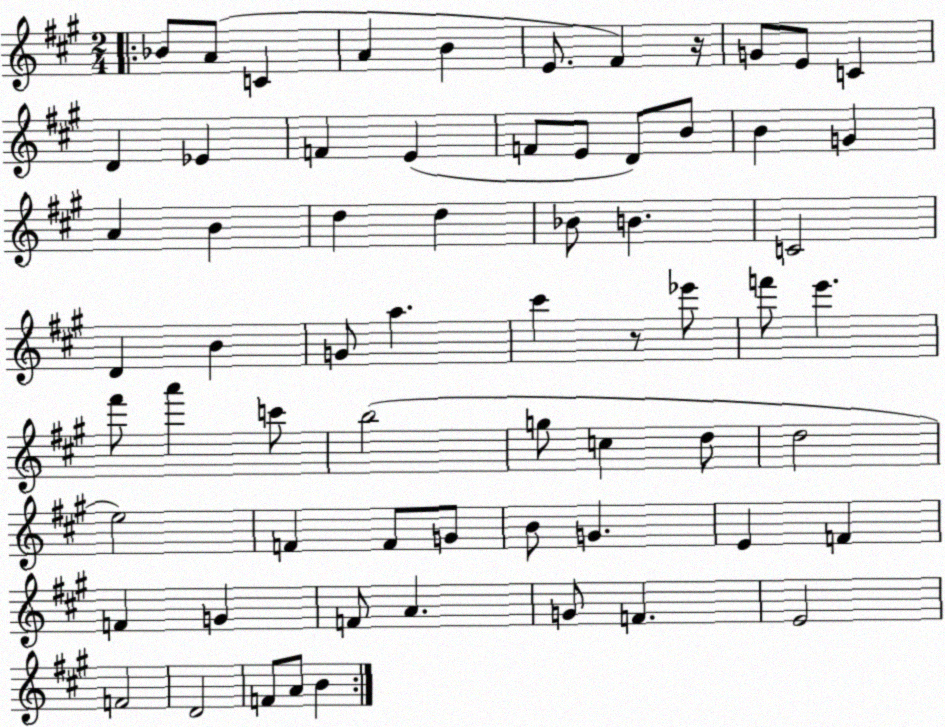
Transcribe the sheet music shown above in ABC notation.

X:1
T:
M:2/4
L:1/8
K:A
|: _B (A =C2 | A2 B2 | E3/2 F2) z/2 | =G E =C2 |
D2 _E2 | =F2 (E2 | =F E D) B | B2 =G2 |
A2 B2 | d2 d2 | _B =B3 | =C4 |
D2 B2 | =G a3 | c'2 z _e' | =f' e'3 |
f' a'2 =c' | (b4 | =g =c2 d | d4 |
e4) | =F2 =F =G | B =G3 | E2 =F2 |
=F2 =G2 | =F A3 | =G =F3 | E4 |
=F4 | D4 | =F A B2 :|